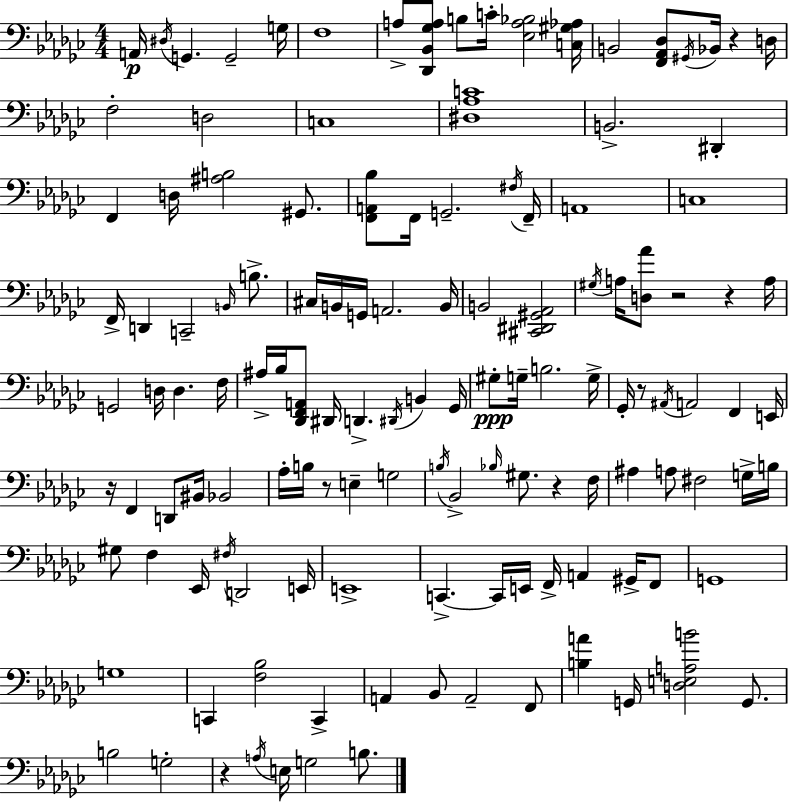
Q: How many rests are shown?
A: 8